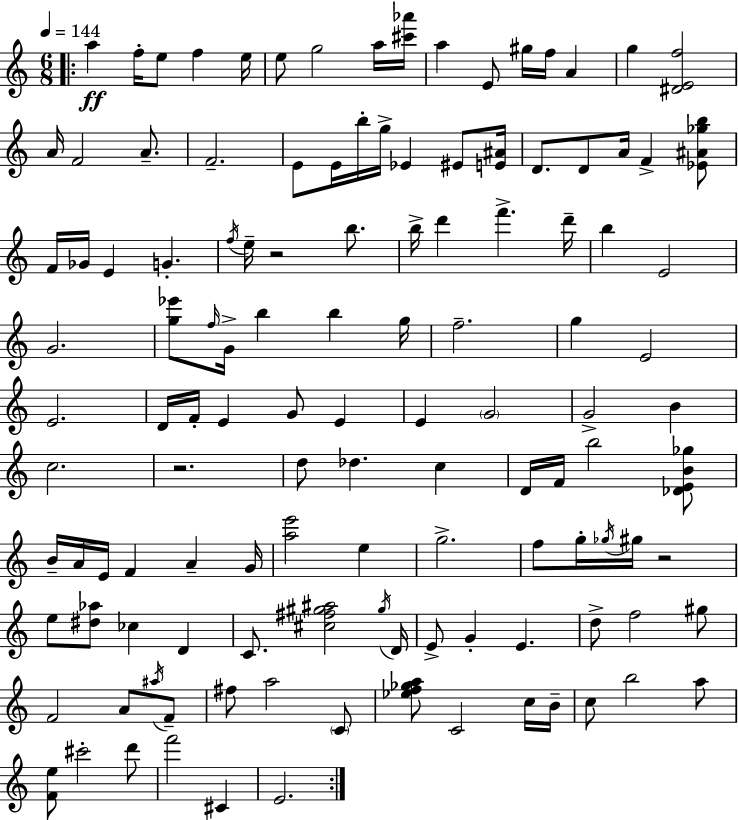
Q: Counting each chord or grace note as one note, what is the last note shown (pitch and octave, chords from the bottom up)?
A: E4